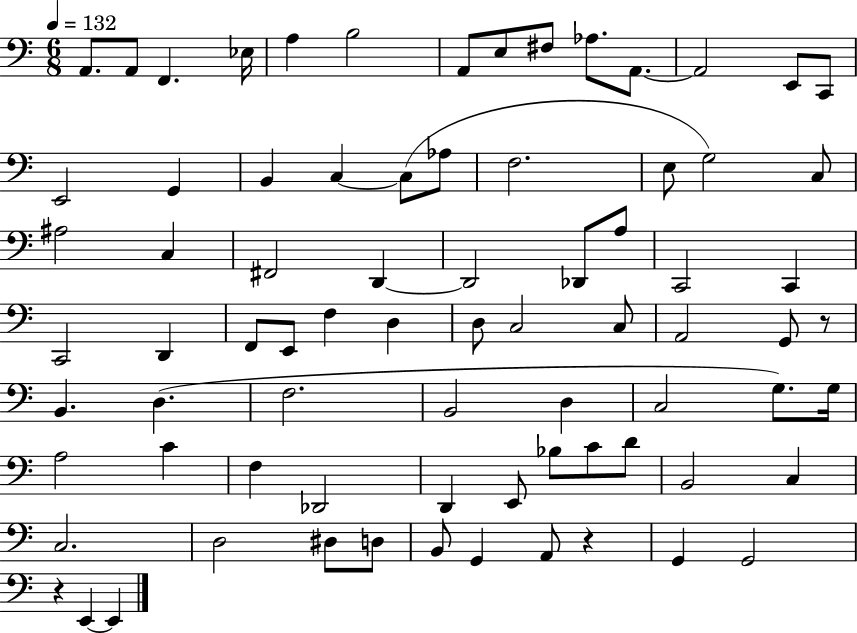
A2/e. A2/e F2/q. Eb3/s A3/q B3/h A2/e E3/e F#3/e Ab3/e. A2/e. A2/h E2/e C2/e E2/h G2/q B2/q C3/q C3/e Ab3/e F3/h. E3/e G3/h C3/e A#3/h C3/q F#2/h D2/q D2/h Db2/e A3/e C2/h C2/q C2/h D2/q F2/e E2/e F3/q D3/q D3/e C3/h C3/e A2/h G2/e R/e B2/q. D3/q. F3/h. B2/h D3/q C3/h G3/e. G3/s A3/h C4/q F3/q Db2/h D2/q E2/e Bb3/e C4/e D4/e B2/h C3/q C3/h. D3/h D#3/e D3/e B2/e G2/q A2/e R/q G2/q G2/h R/q E2/q E2/q